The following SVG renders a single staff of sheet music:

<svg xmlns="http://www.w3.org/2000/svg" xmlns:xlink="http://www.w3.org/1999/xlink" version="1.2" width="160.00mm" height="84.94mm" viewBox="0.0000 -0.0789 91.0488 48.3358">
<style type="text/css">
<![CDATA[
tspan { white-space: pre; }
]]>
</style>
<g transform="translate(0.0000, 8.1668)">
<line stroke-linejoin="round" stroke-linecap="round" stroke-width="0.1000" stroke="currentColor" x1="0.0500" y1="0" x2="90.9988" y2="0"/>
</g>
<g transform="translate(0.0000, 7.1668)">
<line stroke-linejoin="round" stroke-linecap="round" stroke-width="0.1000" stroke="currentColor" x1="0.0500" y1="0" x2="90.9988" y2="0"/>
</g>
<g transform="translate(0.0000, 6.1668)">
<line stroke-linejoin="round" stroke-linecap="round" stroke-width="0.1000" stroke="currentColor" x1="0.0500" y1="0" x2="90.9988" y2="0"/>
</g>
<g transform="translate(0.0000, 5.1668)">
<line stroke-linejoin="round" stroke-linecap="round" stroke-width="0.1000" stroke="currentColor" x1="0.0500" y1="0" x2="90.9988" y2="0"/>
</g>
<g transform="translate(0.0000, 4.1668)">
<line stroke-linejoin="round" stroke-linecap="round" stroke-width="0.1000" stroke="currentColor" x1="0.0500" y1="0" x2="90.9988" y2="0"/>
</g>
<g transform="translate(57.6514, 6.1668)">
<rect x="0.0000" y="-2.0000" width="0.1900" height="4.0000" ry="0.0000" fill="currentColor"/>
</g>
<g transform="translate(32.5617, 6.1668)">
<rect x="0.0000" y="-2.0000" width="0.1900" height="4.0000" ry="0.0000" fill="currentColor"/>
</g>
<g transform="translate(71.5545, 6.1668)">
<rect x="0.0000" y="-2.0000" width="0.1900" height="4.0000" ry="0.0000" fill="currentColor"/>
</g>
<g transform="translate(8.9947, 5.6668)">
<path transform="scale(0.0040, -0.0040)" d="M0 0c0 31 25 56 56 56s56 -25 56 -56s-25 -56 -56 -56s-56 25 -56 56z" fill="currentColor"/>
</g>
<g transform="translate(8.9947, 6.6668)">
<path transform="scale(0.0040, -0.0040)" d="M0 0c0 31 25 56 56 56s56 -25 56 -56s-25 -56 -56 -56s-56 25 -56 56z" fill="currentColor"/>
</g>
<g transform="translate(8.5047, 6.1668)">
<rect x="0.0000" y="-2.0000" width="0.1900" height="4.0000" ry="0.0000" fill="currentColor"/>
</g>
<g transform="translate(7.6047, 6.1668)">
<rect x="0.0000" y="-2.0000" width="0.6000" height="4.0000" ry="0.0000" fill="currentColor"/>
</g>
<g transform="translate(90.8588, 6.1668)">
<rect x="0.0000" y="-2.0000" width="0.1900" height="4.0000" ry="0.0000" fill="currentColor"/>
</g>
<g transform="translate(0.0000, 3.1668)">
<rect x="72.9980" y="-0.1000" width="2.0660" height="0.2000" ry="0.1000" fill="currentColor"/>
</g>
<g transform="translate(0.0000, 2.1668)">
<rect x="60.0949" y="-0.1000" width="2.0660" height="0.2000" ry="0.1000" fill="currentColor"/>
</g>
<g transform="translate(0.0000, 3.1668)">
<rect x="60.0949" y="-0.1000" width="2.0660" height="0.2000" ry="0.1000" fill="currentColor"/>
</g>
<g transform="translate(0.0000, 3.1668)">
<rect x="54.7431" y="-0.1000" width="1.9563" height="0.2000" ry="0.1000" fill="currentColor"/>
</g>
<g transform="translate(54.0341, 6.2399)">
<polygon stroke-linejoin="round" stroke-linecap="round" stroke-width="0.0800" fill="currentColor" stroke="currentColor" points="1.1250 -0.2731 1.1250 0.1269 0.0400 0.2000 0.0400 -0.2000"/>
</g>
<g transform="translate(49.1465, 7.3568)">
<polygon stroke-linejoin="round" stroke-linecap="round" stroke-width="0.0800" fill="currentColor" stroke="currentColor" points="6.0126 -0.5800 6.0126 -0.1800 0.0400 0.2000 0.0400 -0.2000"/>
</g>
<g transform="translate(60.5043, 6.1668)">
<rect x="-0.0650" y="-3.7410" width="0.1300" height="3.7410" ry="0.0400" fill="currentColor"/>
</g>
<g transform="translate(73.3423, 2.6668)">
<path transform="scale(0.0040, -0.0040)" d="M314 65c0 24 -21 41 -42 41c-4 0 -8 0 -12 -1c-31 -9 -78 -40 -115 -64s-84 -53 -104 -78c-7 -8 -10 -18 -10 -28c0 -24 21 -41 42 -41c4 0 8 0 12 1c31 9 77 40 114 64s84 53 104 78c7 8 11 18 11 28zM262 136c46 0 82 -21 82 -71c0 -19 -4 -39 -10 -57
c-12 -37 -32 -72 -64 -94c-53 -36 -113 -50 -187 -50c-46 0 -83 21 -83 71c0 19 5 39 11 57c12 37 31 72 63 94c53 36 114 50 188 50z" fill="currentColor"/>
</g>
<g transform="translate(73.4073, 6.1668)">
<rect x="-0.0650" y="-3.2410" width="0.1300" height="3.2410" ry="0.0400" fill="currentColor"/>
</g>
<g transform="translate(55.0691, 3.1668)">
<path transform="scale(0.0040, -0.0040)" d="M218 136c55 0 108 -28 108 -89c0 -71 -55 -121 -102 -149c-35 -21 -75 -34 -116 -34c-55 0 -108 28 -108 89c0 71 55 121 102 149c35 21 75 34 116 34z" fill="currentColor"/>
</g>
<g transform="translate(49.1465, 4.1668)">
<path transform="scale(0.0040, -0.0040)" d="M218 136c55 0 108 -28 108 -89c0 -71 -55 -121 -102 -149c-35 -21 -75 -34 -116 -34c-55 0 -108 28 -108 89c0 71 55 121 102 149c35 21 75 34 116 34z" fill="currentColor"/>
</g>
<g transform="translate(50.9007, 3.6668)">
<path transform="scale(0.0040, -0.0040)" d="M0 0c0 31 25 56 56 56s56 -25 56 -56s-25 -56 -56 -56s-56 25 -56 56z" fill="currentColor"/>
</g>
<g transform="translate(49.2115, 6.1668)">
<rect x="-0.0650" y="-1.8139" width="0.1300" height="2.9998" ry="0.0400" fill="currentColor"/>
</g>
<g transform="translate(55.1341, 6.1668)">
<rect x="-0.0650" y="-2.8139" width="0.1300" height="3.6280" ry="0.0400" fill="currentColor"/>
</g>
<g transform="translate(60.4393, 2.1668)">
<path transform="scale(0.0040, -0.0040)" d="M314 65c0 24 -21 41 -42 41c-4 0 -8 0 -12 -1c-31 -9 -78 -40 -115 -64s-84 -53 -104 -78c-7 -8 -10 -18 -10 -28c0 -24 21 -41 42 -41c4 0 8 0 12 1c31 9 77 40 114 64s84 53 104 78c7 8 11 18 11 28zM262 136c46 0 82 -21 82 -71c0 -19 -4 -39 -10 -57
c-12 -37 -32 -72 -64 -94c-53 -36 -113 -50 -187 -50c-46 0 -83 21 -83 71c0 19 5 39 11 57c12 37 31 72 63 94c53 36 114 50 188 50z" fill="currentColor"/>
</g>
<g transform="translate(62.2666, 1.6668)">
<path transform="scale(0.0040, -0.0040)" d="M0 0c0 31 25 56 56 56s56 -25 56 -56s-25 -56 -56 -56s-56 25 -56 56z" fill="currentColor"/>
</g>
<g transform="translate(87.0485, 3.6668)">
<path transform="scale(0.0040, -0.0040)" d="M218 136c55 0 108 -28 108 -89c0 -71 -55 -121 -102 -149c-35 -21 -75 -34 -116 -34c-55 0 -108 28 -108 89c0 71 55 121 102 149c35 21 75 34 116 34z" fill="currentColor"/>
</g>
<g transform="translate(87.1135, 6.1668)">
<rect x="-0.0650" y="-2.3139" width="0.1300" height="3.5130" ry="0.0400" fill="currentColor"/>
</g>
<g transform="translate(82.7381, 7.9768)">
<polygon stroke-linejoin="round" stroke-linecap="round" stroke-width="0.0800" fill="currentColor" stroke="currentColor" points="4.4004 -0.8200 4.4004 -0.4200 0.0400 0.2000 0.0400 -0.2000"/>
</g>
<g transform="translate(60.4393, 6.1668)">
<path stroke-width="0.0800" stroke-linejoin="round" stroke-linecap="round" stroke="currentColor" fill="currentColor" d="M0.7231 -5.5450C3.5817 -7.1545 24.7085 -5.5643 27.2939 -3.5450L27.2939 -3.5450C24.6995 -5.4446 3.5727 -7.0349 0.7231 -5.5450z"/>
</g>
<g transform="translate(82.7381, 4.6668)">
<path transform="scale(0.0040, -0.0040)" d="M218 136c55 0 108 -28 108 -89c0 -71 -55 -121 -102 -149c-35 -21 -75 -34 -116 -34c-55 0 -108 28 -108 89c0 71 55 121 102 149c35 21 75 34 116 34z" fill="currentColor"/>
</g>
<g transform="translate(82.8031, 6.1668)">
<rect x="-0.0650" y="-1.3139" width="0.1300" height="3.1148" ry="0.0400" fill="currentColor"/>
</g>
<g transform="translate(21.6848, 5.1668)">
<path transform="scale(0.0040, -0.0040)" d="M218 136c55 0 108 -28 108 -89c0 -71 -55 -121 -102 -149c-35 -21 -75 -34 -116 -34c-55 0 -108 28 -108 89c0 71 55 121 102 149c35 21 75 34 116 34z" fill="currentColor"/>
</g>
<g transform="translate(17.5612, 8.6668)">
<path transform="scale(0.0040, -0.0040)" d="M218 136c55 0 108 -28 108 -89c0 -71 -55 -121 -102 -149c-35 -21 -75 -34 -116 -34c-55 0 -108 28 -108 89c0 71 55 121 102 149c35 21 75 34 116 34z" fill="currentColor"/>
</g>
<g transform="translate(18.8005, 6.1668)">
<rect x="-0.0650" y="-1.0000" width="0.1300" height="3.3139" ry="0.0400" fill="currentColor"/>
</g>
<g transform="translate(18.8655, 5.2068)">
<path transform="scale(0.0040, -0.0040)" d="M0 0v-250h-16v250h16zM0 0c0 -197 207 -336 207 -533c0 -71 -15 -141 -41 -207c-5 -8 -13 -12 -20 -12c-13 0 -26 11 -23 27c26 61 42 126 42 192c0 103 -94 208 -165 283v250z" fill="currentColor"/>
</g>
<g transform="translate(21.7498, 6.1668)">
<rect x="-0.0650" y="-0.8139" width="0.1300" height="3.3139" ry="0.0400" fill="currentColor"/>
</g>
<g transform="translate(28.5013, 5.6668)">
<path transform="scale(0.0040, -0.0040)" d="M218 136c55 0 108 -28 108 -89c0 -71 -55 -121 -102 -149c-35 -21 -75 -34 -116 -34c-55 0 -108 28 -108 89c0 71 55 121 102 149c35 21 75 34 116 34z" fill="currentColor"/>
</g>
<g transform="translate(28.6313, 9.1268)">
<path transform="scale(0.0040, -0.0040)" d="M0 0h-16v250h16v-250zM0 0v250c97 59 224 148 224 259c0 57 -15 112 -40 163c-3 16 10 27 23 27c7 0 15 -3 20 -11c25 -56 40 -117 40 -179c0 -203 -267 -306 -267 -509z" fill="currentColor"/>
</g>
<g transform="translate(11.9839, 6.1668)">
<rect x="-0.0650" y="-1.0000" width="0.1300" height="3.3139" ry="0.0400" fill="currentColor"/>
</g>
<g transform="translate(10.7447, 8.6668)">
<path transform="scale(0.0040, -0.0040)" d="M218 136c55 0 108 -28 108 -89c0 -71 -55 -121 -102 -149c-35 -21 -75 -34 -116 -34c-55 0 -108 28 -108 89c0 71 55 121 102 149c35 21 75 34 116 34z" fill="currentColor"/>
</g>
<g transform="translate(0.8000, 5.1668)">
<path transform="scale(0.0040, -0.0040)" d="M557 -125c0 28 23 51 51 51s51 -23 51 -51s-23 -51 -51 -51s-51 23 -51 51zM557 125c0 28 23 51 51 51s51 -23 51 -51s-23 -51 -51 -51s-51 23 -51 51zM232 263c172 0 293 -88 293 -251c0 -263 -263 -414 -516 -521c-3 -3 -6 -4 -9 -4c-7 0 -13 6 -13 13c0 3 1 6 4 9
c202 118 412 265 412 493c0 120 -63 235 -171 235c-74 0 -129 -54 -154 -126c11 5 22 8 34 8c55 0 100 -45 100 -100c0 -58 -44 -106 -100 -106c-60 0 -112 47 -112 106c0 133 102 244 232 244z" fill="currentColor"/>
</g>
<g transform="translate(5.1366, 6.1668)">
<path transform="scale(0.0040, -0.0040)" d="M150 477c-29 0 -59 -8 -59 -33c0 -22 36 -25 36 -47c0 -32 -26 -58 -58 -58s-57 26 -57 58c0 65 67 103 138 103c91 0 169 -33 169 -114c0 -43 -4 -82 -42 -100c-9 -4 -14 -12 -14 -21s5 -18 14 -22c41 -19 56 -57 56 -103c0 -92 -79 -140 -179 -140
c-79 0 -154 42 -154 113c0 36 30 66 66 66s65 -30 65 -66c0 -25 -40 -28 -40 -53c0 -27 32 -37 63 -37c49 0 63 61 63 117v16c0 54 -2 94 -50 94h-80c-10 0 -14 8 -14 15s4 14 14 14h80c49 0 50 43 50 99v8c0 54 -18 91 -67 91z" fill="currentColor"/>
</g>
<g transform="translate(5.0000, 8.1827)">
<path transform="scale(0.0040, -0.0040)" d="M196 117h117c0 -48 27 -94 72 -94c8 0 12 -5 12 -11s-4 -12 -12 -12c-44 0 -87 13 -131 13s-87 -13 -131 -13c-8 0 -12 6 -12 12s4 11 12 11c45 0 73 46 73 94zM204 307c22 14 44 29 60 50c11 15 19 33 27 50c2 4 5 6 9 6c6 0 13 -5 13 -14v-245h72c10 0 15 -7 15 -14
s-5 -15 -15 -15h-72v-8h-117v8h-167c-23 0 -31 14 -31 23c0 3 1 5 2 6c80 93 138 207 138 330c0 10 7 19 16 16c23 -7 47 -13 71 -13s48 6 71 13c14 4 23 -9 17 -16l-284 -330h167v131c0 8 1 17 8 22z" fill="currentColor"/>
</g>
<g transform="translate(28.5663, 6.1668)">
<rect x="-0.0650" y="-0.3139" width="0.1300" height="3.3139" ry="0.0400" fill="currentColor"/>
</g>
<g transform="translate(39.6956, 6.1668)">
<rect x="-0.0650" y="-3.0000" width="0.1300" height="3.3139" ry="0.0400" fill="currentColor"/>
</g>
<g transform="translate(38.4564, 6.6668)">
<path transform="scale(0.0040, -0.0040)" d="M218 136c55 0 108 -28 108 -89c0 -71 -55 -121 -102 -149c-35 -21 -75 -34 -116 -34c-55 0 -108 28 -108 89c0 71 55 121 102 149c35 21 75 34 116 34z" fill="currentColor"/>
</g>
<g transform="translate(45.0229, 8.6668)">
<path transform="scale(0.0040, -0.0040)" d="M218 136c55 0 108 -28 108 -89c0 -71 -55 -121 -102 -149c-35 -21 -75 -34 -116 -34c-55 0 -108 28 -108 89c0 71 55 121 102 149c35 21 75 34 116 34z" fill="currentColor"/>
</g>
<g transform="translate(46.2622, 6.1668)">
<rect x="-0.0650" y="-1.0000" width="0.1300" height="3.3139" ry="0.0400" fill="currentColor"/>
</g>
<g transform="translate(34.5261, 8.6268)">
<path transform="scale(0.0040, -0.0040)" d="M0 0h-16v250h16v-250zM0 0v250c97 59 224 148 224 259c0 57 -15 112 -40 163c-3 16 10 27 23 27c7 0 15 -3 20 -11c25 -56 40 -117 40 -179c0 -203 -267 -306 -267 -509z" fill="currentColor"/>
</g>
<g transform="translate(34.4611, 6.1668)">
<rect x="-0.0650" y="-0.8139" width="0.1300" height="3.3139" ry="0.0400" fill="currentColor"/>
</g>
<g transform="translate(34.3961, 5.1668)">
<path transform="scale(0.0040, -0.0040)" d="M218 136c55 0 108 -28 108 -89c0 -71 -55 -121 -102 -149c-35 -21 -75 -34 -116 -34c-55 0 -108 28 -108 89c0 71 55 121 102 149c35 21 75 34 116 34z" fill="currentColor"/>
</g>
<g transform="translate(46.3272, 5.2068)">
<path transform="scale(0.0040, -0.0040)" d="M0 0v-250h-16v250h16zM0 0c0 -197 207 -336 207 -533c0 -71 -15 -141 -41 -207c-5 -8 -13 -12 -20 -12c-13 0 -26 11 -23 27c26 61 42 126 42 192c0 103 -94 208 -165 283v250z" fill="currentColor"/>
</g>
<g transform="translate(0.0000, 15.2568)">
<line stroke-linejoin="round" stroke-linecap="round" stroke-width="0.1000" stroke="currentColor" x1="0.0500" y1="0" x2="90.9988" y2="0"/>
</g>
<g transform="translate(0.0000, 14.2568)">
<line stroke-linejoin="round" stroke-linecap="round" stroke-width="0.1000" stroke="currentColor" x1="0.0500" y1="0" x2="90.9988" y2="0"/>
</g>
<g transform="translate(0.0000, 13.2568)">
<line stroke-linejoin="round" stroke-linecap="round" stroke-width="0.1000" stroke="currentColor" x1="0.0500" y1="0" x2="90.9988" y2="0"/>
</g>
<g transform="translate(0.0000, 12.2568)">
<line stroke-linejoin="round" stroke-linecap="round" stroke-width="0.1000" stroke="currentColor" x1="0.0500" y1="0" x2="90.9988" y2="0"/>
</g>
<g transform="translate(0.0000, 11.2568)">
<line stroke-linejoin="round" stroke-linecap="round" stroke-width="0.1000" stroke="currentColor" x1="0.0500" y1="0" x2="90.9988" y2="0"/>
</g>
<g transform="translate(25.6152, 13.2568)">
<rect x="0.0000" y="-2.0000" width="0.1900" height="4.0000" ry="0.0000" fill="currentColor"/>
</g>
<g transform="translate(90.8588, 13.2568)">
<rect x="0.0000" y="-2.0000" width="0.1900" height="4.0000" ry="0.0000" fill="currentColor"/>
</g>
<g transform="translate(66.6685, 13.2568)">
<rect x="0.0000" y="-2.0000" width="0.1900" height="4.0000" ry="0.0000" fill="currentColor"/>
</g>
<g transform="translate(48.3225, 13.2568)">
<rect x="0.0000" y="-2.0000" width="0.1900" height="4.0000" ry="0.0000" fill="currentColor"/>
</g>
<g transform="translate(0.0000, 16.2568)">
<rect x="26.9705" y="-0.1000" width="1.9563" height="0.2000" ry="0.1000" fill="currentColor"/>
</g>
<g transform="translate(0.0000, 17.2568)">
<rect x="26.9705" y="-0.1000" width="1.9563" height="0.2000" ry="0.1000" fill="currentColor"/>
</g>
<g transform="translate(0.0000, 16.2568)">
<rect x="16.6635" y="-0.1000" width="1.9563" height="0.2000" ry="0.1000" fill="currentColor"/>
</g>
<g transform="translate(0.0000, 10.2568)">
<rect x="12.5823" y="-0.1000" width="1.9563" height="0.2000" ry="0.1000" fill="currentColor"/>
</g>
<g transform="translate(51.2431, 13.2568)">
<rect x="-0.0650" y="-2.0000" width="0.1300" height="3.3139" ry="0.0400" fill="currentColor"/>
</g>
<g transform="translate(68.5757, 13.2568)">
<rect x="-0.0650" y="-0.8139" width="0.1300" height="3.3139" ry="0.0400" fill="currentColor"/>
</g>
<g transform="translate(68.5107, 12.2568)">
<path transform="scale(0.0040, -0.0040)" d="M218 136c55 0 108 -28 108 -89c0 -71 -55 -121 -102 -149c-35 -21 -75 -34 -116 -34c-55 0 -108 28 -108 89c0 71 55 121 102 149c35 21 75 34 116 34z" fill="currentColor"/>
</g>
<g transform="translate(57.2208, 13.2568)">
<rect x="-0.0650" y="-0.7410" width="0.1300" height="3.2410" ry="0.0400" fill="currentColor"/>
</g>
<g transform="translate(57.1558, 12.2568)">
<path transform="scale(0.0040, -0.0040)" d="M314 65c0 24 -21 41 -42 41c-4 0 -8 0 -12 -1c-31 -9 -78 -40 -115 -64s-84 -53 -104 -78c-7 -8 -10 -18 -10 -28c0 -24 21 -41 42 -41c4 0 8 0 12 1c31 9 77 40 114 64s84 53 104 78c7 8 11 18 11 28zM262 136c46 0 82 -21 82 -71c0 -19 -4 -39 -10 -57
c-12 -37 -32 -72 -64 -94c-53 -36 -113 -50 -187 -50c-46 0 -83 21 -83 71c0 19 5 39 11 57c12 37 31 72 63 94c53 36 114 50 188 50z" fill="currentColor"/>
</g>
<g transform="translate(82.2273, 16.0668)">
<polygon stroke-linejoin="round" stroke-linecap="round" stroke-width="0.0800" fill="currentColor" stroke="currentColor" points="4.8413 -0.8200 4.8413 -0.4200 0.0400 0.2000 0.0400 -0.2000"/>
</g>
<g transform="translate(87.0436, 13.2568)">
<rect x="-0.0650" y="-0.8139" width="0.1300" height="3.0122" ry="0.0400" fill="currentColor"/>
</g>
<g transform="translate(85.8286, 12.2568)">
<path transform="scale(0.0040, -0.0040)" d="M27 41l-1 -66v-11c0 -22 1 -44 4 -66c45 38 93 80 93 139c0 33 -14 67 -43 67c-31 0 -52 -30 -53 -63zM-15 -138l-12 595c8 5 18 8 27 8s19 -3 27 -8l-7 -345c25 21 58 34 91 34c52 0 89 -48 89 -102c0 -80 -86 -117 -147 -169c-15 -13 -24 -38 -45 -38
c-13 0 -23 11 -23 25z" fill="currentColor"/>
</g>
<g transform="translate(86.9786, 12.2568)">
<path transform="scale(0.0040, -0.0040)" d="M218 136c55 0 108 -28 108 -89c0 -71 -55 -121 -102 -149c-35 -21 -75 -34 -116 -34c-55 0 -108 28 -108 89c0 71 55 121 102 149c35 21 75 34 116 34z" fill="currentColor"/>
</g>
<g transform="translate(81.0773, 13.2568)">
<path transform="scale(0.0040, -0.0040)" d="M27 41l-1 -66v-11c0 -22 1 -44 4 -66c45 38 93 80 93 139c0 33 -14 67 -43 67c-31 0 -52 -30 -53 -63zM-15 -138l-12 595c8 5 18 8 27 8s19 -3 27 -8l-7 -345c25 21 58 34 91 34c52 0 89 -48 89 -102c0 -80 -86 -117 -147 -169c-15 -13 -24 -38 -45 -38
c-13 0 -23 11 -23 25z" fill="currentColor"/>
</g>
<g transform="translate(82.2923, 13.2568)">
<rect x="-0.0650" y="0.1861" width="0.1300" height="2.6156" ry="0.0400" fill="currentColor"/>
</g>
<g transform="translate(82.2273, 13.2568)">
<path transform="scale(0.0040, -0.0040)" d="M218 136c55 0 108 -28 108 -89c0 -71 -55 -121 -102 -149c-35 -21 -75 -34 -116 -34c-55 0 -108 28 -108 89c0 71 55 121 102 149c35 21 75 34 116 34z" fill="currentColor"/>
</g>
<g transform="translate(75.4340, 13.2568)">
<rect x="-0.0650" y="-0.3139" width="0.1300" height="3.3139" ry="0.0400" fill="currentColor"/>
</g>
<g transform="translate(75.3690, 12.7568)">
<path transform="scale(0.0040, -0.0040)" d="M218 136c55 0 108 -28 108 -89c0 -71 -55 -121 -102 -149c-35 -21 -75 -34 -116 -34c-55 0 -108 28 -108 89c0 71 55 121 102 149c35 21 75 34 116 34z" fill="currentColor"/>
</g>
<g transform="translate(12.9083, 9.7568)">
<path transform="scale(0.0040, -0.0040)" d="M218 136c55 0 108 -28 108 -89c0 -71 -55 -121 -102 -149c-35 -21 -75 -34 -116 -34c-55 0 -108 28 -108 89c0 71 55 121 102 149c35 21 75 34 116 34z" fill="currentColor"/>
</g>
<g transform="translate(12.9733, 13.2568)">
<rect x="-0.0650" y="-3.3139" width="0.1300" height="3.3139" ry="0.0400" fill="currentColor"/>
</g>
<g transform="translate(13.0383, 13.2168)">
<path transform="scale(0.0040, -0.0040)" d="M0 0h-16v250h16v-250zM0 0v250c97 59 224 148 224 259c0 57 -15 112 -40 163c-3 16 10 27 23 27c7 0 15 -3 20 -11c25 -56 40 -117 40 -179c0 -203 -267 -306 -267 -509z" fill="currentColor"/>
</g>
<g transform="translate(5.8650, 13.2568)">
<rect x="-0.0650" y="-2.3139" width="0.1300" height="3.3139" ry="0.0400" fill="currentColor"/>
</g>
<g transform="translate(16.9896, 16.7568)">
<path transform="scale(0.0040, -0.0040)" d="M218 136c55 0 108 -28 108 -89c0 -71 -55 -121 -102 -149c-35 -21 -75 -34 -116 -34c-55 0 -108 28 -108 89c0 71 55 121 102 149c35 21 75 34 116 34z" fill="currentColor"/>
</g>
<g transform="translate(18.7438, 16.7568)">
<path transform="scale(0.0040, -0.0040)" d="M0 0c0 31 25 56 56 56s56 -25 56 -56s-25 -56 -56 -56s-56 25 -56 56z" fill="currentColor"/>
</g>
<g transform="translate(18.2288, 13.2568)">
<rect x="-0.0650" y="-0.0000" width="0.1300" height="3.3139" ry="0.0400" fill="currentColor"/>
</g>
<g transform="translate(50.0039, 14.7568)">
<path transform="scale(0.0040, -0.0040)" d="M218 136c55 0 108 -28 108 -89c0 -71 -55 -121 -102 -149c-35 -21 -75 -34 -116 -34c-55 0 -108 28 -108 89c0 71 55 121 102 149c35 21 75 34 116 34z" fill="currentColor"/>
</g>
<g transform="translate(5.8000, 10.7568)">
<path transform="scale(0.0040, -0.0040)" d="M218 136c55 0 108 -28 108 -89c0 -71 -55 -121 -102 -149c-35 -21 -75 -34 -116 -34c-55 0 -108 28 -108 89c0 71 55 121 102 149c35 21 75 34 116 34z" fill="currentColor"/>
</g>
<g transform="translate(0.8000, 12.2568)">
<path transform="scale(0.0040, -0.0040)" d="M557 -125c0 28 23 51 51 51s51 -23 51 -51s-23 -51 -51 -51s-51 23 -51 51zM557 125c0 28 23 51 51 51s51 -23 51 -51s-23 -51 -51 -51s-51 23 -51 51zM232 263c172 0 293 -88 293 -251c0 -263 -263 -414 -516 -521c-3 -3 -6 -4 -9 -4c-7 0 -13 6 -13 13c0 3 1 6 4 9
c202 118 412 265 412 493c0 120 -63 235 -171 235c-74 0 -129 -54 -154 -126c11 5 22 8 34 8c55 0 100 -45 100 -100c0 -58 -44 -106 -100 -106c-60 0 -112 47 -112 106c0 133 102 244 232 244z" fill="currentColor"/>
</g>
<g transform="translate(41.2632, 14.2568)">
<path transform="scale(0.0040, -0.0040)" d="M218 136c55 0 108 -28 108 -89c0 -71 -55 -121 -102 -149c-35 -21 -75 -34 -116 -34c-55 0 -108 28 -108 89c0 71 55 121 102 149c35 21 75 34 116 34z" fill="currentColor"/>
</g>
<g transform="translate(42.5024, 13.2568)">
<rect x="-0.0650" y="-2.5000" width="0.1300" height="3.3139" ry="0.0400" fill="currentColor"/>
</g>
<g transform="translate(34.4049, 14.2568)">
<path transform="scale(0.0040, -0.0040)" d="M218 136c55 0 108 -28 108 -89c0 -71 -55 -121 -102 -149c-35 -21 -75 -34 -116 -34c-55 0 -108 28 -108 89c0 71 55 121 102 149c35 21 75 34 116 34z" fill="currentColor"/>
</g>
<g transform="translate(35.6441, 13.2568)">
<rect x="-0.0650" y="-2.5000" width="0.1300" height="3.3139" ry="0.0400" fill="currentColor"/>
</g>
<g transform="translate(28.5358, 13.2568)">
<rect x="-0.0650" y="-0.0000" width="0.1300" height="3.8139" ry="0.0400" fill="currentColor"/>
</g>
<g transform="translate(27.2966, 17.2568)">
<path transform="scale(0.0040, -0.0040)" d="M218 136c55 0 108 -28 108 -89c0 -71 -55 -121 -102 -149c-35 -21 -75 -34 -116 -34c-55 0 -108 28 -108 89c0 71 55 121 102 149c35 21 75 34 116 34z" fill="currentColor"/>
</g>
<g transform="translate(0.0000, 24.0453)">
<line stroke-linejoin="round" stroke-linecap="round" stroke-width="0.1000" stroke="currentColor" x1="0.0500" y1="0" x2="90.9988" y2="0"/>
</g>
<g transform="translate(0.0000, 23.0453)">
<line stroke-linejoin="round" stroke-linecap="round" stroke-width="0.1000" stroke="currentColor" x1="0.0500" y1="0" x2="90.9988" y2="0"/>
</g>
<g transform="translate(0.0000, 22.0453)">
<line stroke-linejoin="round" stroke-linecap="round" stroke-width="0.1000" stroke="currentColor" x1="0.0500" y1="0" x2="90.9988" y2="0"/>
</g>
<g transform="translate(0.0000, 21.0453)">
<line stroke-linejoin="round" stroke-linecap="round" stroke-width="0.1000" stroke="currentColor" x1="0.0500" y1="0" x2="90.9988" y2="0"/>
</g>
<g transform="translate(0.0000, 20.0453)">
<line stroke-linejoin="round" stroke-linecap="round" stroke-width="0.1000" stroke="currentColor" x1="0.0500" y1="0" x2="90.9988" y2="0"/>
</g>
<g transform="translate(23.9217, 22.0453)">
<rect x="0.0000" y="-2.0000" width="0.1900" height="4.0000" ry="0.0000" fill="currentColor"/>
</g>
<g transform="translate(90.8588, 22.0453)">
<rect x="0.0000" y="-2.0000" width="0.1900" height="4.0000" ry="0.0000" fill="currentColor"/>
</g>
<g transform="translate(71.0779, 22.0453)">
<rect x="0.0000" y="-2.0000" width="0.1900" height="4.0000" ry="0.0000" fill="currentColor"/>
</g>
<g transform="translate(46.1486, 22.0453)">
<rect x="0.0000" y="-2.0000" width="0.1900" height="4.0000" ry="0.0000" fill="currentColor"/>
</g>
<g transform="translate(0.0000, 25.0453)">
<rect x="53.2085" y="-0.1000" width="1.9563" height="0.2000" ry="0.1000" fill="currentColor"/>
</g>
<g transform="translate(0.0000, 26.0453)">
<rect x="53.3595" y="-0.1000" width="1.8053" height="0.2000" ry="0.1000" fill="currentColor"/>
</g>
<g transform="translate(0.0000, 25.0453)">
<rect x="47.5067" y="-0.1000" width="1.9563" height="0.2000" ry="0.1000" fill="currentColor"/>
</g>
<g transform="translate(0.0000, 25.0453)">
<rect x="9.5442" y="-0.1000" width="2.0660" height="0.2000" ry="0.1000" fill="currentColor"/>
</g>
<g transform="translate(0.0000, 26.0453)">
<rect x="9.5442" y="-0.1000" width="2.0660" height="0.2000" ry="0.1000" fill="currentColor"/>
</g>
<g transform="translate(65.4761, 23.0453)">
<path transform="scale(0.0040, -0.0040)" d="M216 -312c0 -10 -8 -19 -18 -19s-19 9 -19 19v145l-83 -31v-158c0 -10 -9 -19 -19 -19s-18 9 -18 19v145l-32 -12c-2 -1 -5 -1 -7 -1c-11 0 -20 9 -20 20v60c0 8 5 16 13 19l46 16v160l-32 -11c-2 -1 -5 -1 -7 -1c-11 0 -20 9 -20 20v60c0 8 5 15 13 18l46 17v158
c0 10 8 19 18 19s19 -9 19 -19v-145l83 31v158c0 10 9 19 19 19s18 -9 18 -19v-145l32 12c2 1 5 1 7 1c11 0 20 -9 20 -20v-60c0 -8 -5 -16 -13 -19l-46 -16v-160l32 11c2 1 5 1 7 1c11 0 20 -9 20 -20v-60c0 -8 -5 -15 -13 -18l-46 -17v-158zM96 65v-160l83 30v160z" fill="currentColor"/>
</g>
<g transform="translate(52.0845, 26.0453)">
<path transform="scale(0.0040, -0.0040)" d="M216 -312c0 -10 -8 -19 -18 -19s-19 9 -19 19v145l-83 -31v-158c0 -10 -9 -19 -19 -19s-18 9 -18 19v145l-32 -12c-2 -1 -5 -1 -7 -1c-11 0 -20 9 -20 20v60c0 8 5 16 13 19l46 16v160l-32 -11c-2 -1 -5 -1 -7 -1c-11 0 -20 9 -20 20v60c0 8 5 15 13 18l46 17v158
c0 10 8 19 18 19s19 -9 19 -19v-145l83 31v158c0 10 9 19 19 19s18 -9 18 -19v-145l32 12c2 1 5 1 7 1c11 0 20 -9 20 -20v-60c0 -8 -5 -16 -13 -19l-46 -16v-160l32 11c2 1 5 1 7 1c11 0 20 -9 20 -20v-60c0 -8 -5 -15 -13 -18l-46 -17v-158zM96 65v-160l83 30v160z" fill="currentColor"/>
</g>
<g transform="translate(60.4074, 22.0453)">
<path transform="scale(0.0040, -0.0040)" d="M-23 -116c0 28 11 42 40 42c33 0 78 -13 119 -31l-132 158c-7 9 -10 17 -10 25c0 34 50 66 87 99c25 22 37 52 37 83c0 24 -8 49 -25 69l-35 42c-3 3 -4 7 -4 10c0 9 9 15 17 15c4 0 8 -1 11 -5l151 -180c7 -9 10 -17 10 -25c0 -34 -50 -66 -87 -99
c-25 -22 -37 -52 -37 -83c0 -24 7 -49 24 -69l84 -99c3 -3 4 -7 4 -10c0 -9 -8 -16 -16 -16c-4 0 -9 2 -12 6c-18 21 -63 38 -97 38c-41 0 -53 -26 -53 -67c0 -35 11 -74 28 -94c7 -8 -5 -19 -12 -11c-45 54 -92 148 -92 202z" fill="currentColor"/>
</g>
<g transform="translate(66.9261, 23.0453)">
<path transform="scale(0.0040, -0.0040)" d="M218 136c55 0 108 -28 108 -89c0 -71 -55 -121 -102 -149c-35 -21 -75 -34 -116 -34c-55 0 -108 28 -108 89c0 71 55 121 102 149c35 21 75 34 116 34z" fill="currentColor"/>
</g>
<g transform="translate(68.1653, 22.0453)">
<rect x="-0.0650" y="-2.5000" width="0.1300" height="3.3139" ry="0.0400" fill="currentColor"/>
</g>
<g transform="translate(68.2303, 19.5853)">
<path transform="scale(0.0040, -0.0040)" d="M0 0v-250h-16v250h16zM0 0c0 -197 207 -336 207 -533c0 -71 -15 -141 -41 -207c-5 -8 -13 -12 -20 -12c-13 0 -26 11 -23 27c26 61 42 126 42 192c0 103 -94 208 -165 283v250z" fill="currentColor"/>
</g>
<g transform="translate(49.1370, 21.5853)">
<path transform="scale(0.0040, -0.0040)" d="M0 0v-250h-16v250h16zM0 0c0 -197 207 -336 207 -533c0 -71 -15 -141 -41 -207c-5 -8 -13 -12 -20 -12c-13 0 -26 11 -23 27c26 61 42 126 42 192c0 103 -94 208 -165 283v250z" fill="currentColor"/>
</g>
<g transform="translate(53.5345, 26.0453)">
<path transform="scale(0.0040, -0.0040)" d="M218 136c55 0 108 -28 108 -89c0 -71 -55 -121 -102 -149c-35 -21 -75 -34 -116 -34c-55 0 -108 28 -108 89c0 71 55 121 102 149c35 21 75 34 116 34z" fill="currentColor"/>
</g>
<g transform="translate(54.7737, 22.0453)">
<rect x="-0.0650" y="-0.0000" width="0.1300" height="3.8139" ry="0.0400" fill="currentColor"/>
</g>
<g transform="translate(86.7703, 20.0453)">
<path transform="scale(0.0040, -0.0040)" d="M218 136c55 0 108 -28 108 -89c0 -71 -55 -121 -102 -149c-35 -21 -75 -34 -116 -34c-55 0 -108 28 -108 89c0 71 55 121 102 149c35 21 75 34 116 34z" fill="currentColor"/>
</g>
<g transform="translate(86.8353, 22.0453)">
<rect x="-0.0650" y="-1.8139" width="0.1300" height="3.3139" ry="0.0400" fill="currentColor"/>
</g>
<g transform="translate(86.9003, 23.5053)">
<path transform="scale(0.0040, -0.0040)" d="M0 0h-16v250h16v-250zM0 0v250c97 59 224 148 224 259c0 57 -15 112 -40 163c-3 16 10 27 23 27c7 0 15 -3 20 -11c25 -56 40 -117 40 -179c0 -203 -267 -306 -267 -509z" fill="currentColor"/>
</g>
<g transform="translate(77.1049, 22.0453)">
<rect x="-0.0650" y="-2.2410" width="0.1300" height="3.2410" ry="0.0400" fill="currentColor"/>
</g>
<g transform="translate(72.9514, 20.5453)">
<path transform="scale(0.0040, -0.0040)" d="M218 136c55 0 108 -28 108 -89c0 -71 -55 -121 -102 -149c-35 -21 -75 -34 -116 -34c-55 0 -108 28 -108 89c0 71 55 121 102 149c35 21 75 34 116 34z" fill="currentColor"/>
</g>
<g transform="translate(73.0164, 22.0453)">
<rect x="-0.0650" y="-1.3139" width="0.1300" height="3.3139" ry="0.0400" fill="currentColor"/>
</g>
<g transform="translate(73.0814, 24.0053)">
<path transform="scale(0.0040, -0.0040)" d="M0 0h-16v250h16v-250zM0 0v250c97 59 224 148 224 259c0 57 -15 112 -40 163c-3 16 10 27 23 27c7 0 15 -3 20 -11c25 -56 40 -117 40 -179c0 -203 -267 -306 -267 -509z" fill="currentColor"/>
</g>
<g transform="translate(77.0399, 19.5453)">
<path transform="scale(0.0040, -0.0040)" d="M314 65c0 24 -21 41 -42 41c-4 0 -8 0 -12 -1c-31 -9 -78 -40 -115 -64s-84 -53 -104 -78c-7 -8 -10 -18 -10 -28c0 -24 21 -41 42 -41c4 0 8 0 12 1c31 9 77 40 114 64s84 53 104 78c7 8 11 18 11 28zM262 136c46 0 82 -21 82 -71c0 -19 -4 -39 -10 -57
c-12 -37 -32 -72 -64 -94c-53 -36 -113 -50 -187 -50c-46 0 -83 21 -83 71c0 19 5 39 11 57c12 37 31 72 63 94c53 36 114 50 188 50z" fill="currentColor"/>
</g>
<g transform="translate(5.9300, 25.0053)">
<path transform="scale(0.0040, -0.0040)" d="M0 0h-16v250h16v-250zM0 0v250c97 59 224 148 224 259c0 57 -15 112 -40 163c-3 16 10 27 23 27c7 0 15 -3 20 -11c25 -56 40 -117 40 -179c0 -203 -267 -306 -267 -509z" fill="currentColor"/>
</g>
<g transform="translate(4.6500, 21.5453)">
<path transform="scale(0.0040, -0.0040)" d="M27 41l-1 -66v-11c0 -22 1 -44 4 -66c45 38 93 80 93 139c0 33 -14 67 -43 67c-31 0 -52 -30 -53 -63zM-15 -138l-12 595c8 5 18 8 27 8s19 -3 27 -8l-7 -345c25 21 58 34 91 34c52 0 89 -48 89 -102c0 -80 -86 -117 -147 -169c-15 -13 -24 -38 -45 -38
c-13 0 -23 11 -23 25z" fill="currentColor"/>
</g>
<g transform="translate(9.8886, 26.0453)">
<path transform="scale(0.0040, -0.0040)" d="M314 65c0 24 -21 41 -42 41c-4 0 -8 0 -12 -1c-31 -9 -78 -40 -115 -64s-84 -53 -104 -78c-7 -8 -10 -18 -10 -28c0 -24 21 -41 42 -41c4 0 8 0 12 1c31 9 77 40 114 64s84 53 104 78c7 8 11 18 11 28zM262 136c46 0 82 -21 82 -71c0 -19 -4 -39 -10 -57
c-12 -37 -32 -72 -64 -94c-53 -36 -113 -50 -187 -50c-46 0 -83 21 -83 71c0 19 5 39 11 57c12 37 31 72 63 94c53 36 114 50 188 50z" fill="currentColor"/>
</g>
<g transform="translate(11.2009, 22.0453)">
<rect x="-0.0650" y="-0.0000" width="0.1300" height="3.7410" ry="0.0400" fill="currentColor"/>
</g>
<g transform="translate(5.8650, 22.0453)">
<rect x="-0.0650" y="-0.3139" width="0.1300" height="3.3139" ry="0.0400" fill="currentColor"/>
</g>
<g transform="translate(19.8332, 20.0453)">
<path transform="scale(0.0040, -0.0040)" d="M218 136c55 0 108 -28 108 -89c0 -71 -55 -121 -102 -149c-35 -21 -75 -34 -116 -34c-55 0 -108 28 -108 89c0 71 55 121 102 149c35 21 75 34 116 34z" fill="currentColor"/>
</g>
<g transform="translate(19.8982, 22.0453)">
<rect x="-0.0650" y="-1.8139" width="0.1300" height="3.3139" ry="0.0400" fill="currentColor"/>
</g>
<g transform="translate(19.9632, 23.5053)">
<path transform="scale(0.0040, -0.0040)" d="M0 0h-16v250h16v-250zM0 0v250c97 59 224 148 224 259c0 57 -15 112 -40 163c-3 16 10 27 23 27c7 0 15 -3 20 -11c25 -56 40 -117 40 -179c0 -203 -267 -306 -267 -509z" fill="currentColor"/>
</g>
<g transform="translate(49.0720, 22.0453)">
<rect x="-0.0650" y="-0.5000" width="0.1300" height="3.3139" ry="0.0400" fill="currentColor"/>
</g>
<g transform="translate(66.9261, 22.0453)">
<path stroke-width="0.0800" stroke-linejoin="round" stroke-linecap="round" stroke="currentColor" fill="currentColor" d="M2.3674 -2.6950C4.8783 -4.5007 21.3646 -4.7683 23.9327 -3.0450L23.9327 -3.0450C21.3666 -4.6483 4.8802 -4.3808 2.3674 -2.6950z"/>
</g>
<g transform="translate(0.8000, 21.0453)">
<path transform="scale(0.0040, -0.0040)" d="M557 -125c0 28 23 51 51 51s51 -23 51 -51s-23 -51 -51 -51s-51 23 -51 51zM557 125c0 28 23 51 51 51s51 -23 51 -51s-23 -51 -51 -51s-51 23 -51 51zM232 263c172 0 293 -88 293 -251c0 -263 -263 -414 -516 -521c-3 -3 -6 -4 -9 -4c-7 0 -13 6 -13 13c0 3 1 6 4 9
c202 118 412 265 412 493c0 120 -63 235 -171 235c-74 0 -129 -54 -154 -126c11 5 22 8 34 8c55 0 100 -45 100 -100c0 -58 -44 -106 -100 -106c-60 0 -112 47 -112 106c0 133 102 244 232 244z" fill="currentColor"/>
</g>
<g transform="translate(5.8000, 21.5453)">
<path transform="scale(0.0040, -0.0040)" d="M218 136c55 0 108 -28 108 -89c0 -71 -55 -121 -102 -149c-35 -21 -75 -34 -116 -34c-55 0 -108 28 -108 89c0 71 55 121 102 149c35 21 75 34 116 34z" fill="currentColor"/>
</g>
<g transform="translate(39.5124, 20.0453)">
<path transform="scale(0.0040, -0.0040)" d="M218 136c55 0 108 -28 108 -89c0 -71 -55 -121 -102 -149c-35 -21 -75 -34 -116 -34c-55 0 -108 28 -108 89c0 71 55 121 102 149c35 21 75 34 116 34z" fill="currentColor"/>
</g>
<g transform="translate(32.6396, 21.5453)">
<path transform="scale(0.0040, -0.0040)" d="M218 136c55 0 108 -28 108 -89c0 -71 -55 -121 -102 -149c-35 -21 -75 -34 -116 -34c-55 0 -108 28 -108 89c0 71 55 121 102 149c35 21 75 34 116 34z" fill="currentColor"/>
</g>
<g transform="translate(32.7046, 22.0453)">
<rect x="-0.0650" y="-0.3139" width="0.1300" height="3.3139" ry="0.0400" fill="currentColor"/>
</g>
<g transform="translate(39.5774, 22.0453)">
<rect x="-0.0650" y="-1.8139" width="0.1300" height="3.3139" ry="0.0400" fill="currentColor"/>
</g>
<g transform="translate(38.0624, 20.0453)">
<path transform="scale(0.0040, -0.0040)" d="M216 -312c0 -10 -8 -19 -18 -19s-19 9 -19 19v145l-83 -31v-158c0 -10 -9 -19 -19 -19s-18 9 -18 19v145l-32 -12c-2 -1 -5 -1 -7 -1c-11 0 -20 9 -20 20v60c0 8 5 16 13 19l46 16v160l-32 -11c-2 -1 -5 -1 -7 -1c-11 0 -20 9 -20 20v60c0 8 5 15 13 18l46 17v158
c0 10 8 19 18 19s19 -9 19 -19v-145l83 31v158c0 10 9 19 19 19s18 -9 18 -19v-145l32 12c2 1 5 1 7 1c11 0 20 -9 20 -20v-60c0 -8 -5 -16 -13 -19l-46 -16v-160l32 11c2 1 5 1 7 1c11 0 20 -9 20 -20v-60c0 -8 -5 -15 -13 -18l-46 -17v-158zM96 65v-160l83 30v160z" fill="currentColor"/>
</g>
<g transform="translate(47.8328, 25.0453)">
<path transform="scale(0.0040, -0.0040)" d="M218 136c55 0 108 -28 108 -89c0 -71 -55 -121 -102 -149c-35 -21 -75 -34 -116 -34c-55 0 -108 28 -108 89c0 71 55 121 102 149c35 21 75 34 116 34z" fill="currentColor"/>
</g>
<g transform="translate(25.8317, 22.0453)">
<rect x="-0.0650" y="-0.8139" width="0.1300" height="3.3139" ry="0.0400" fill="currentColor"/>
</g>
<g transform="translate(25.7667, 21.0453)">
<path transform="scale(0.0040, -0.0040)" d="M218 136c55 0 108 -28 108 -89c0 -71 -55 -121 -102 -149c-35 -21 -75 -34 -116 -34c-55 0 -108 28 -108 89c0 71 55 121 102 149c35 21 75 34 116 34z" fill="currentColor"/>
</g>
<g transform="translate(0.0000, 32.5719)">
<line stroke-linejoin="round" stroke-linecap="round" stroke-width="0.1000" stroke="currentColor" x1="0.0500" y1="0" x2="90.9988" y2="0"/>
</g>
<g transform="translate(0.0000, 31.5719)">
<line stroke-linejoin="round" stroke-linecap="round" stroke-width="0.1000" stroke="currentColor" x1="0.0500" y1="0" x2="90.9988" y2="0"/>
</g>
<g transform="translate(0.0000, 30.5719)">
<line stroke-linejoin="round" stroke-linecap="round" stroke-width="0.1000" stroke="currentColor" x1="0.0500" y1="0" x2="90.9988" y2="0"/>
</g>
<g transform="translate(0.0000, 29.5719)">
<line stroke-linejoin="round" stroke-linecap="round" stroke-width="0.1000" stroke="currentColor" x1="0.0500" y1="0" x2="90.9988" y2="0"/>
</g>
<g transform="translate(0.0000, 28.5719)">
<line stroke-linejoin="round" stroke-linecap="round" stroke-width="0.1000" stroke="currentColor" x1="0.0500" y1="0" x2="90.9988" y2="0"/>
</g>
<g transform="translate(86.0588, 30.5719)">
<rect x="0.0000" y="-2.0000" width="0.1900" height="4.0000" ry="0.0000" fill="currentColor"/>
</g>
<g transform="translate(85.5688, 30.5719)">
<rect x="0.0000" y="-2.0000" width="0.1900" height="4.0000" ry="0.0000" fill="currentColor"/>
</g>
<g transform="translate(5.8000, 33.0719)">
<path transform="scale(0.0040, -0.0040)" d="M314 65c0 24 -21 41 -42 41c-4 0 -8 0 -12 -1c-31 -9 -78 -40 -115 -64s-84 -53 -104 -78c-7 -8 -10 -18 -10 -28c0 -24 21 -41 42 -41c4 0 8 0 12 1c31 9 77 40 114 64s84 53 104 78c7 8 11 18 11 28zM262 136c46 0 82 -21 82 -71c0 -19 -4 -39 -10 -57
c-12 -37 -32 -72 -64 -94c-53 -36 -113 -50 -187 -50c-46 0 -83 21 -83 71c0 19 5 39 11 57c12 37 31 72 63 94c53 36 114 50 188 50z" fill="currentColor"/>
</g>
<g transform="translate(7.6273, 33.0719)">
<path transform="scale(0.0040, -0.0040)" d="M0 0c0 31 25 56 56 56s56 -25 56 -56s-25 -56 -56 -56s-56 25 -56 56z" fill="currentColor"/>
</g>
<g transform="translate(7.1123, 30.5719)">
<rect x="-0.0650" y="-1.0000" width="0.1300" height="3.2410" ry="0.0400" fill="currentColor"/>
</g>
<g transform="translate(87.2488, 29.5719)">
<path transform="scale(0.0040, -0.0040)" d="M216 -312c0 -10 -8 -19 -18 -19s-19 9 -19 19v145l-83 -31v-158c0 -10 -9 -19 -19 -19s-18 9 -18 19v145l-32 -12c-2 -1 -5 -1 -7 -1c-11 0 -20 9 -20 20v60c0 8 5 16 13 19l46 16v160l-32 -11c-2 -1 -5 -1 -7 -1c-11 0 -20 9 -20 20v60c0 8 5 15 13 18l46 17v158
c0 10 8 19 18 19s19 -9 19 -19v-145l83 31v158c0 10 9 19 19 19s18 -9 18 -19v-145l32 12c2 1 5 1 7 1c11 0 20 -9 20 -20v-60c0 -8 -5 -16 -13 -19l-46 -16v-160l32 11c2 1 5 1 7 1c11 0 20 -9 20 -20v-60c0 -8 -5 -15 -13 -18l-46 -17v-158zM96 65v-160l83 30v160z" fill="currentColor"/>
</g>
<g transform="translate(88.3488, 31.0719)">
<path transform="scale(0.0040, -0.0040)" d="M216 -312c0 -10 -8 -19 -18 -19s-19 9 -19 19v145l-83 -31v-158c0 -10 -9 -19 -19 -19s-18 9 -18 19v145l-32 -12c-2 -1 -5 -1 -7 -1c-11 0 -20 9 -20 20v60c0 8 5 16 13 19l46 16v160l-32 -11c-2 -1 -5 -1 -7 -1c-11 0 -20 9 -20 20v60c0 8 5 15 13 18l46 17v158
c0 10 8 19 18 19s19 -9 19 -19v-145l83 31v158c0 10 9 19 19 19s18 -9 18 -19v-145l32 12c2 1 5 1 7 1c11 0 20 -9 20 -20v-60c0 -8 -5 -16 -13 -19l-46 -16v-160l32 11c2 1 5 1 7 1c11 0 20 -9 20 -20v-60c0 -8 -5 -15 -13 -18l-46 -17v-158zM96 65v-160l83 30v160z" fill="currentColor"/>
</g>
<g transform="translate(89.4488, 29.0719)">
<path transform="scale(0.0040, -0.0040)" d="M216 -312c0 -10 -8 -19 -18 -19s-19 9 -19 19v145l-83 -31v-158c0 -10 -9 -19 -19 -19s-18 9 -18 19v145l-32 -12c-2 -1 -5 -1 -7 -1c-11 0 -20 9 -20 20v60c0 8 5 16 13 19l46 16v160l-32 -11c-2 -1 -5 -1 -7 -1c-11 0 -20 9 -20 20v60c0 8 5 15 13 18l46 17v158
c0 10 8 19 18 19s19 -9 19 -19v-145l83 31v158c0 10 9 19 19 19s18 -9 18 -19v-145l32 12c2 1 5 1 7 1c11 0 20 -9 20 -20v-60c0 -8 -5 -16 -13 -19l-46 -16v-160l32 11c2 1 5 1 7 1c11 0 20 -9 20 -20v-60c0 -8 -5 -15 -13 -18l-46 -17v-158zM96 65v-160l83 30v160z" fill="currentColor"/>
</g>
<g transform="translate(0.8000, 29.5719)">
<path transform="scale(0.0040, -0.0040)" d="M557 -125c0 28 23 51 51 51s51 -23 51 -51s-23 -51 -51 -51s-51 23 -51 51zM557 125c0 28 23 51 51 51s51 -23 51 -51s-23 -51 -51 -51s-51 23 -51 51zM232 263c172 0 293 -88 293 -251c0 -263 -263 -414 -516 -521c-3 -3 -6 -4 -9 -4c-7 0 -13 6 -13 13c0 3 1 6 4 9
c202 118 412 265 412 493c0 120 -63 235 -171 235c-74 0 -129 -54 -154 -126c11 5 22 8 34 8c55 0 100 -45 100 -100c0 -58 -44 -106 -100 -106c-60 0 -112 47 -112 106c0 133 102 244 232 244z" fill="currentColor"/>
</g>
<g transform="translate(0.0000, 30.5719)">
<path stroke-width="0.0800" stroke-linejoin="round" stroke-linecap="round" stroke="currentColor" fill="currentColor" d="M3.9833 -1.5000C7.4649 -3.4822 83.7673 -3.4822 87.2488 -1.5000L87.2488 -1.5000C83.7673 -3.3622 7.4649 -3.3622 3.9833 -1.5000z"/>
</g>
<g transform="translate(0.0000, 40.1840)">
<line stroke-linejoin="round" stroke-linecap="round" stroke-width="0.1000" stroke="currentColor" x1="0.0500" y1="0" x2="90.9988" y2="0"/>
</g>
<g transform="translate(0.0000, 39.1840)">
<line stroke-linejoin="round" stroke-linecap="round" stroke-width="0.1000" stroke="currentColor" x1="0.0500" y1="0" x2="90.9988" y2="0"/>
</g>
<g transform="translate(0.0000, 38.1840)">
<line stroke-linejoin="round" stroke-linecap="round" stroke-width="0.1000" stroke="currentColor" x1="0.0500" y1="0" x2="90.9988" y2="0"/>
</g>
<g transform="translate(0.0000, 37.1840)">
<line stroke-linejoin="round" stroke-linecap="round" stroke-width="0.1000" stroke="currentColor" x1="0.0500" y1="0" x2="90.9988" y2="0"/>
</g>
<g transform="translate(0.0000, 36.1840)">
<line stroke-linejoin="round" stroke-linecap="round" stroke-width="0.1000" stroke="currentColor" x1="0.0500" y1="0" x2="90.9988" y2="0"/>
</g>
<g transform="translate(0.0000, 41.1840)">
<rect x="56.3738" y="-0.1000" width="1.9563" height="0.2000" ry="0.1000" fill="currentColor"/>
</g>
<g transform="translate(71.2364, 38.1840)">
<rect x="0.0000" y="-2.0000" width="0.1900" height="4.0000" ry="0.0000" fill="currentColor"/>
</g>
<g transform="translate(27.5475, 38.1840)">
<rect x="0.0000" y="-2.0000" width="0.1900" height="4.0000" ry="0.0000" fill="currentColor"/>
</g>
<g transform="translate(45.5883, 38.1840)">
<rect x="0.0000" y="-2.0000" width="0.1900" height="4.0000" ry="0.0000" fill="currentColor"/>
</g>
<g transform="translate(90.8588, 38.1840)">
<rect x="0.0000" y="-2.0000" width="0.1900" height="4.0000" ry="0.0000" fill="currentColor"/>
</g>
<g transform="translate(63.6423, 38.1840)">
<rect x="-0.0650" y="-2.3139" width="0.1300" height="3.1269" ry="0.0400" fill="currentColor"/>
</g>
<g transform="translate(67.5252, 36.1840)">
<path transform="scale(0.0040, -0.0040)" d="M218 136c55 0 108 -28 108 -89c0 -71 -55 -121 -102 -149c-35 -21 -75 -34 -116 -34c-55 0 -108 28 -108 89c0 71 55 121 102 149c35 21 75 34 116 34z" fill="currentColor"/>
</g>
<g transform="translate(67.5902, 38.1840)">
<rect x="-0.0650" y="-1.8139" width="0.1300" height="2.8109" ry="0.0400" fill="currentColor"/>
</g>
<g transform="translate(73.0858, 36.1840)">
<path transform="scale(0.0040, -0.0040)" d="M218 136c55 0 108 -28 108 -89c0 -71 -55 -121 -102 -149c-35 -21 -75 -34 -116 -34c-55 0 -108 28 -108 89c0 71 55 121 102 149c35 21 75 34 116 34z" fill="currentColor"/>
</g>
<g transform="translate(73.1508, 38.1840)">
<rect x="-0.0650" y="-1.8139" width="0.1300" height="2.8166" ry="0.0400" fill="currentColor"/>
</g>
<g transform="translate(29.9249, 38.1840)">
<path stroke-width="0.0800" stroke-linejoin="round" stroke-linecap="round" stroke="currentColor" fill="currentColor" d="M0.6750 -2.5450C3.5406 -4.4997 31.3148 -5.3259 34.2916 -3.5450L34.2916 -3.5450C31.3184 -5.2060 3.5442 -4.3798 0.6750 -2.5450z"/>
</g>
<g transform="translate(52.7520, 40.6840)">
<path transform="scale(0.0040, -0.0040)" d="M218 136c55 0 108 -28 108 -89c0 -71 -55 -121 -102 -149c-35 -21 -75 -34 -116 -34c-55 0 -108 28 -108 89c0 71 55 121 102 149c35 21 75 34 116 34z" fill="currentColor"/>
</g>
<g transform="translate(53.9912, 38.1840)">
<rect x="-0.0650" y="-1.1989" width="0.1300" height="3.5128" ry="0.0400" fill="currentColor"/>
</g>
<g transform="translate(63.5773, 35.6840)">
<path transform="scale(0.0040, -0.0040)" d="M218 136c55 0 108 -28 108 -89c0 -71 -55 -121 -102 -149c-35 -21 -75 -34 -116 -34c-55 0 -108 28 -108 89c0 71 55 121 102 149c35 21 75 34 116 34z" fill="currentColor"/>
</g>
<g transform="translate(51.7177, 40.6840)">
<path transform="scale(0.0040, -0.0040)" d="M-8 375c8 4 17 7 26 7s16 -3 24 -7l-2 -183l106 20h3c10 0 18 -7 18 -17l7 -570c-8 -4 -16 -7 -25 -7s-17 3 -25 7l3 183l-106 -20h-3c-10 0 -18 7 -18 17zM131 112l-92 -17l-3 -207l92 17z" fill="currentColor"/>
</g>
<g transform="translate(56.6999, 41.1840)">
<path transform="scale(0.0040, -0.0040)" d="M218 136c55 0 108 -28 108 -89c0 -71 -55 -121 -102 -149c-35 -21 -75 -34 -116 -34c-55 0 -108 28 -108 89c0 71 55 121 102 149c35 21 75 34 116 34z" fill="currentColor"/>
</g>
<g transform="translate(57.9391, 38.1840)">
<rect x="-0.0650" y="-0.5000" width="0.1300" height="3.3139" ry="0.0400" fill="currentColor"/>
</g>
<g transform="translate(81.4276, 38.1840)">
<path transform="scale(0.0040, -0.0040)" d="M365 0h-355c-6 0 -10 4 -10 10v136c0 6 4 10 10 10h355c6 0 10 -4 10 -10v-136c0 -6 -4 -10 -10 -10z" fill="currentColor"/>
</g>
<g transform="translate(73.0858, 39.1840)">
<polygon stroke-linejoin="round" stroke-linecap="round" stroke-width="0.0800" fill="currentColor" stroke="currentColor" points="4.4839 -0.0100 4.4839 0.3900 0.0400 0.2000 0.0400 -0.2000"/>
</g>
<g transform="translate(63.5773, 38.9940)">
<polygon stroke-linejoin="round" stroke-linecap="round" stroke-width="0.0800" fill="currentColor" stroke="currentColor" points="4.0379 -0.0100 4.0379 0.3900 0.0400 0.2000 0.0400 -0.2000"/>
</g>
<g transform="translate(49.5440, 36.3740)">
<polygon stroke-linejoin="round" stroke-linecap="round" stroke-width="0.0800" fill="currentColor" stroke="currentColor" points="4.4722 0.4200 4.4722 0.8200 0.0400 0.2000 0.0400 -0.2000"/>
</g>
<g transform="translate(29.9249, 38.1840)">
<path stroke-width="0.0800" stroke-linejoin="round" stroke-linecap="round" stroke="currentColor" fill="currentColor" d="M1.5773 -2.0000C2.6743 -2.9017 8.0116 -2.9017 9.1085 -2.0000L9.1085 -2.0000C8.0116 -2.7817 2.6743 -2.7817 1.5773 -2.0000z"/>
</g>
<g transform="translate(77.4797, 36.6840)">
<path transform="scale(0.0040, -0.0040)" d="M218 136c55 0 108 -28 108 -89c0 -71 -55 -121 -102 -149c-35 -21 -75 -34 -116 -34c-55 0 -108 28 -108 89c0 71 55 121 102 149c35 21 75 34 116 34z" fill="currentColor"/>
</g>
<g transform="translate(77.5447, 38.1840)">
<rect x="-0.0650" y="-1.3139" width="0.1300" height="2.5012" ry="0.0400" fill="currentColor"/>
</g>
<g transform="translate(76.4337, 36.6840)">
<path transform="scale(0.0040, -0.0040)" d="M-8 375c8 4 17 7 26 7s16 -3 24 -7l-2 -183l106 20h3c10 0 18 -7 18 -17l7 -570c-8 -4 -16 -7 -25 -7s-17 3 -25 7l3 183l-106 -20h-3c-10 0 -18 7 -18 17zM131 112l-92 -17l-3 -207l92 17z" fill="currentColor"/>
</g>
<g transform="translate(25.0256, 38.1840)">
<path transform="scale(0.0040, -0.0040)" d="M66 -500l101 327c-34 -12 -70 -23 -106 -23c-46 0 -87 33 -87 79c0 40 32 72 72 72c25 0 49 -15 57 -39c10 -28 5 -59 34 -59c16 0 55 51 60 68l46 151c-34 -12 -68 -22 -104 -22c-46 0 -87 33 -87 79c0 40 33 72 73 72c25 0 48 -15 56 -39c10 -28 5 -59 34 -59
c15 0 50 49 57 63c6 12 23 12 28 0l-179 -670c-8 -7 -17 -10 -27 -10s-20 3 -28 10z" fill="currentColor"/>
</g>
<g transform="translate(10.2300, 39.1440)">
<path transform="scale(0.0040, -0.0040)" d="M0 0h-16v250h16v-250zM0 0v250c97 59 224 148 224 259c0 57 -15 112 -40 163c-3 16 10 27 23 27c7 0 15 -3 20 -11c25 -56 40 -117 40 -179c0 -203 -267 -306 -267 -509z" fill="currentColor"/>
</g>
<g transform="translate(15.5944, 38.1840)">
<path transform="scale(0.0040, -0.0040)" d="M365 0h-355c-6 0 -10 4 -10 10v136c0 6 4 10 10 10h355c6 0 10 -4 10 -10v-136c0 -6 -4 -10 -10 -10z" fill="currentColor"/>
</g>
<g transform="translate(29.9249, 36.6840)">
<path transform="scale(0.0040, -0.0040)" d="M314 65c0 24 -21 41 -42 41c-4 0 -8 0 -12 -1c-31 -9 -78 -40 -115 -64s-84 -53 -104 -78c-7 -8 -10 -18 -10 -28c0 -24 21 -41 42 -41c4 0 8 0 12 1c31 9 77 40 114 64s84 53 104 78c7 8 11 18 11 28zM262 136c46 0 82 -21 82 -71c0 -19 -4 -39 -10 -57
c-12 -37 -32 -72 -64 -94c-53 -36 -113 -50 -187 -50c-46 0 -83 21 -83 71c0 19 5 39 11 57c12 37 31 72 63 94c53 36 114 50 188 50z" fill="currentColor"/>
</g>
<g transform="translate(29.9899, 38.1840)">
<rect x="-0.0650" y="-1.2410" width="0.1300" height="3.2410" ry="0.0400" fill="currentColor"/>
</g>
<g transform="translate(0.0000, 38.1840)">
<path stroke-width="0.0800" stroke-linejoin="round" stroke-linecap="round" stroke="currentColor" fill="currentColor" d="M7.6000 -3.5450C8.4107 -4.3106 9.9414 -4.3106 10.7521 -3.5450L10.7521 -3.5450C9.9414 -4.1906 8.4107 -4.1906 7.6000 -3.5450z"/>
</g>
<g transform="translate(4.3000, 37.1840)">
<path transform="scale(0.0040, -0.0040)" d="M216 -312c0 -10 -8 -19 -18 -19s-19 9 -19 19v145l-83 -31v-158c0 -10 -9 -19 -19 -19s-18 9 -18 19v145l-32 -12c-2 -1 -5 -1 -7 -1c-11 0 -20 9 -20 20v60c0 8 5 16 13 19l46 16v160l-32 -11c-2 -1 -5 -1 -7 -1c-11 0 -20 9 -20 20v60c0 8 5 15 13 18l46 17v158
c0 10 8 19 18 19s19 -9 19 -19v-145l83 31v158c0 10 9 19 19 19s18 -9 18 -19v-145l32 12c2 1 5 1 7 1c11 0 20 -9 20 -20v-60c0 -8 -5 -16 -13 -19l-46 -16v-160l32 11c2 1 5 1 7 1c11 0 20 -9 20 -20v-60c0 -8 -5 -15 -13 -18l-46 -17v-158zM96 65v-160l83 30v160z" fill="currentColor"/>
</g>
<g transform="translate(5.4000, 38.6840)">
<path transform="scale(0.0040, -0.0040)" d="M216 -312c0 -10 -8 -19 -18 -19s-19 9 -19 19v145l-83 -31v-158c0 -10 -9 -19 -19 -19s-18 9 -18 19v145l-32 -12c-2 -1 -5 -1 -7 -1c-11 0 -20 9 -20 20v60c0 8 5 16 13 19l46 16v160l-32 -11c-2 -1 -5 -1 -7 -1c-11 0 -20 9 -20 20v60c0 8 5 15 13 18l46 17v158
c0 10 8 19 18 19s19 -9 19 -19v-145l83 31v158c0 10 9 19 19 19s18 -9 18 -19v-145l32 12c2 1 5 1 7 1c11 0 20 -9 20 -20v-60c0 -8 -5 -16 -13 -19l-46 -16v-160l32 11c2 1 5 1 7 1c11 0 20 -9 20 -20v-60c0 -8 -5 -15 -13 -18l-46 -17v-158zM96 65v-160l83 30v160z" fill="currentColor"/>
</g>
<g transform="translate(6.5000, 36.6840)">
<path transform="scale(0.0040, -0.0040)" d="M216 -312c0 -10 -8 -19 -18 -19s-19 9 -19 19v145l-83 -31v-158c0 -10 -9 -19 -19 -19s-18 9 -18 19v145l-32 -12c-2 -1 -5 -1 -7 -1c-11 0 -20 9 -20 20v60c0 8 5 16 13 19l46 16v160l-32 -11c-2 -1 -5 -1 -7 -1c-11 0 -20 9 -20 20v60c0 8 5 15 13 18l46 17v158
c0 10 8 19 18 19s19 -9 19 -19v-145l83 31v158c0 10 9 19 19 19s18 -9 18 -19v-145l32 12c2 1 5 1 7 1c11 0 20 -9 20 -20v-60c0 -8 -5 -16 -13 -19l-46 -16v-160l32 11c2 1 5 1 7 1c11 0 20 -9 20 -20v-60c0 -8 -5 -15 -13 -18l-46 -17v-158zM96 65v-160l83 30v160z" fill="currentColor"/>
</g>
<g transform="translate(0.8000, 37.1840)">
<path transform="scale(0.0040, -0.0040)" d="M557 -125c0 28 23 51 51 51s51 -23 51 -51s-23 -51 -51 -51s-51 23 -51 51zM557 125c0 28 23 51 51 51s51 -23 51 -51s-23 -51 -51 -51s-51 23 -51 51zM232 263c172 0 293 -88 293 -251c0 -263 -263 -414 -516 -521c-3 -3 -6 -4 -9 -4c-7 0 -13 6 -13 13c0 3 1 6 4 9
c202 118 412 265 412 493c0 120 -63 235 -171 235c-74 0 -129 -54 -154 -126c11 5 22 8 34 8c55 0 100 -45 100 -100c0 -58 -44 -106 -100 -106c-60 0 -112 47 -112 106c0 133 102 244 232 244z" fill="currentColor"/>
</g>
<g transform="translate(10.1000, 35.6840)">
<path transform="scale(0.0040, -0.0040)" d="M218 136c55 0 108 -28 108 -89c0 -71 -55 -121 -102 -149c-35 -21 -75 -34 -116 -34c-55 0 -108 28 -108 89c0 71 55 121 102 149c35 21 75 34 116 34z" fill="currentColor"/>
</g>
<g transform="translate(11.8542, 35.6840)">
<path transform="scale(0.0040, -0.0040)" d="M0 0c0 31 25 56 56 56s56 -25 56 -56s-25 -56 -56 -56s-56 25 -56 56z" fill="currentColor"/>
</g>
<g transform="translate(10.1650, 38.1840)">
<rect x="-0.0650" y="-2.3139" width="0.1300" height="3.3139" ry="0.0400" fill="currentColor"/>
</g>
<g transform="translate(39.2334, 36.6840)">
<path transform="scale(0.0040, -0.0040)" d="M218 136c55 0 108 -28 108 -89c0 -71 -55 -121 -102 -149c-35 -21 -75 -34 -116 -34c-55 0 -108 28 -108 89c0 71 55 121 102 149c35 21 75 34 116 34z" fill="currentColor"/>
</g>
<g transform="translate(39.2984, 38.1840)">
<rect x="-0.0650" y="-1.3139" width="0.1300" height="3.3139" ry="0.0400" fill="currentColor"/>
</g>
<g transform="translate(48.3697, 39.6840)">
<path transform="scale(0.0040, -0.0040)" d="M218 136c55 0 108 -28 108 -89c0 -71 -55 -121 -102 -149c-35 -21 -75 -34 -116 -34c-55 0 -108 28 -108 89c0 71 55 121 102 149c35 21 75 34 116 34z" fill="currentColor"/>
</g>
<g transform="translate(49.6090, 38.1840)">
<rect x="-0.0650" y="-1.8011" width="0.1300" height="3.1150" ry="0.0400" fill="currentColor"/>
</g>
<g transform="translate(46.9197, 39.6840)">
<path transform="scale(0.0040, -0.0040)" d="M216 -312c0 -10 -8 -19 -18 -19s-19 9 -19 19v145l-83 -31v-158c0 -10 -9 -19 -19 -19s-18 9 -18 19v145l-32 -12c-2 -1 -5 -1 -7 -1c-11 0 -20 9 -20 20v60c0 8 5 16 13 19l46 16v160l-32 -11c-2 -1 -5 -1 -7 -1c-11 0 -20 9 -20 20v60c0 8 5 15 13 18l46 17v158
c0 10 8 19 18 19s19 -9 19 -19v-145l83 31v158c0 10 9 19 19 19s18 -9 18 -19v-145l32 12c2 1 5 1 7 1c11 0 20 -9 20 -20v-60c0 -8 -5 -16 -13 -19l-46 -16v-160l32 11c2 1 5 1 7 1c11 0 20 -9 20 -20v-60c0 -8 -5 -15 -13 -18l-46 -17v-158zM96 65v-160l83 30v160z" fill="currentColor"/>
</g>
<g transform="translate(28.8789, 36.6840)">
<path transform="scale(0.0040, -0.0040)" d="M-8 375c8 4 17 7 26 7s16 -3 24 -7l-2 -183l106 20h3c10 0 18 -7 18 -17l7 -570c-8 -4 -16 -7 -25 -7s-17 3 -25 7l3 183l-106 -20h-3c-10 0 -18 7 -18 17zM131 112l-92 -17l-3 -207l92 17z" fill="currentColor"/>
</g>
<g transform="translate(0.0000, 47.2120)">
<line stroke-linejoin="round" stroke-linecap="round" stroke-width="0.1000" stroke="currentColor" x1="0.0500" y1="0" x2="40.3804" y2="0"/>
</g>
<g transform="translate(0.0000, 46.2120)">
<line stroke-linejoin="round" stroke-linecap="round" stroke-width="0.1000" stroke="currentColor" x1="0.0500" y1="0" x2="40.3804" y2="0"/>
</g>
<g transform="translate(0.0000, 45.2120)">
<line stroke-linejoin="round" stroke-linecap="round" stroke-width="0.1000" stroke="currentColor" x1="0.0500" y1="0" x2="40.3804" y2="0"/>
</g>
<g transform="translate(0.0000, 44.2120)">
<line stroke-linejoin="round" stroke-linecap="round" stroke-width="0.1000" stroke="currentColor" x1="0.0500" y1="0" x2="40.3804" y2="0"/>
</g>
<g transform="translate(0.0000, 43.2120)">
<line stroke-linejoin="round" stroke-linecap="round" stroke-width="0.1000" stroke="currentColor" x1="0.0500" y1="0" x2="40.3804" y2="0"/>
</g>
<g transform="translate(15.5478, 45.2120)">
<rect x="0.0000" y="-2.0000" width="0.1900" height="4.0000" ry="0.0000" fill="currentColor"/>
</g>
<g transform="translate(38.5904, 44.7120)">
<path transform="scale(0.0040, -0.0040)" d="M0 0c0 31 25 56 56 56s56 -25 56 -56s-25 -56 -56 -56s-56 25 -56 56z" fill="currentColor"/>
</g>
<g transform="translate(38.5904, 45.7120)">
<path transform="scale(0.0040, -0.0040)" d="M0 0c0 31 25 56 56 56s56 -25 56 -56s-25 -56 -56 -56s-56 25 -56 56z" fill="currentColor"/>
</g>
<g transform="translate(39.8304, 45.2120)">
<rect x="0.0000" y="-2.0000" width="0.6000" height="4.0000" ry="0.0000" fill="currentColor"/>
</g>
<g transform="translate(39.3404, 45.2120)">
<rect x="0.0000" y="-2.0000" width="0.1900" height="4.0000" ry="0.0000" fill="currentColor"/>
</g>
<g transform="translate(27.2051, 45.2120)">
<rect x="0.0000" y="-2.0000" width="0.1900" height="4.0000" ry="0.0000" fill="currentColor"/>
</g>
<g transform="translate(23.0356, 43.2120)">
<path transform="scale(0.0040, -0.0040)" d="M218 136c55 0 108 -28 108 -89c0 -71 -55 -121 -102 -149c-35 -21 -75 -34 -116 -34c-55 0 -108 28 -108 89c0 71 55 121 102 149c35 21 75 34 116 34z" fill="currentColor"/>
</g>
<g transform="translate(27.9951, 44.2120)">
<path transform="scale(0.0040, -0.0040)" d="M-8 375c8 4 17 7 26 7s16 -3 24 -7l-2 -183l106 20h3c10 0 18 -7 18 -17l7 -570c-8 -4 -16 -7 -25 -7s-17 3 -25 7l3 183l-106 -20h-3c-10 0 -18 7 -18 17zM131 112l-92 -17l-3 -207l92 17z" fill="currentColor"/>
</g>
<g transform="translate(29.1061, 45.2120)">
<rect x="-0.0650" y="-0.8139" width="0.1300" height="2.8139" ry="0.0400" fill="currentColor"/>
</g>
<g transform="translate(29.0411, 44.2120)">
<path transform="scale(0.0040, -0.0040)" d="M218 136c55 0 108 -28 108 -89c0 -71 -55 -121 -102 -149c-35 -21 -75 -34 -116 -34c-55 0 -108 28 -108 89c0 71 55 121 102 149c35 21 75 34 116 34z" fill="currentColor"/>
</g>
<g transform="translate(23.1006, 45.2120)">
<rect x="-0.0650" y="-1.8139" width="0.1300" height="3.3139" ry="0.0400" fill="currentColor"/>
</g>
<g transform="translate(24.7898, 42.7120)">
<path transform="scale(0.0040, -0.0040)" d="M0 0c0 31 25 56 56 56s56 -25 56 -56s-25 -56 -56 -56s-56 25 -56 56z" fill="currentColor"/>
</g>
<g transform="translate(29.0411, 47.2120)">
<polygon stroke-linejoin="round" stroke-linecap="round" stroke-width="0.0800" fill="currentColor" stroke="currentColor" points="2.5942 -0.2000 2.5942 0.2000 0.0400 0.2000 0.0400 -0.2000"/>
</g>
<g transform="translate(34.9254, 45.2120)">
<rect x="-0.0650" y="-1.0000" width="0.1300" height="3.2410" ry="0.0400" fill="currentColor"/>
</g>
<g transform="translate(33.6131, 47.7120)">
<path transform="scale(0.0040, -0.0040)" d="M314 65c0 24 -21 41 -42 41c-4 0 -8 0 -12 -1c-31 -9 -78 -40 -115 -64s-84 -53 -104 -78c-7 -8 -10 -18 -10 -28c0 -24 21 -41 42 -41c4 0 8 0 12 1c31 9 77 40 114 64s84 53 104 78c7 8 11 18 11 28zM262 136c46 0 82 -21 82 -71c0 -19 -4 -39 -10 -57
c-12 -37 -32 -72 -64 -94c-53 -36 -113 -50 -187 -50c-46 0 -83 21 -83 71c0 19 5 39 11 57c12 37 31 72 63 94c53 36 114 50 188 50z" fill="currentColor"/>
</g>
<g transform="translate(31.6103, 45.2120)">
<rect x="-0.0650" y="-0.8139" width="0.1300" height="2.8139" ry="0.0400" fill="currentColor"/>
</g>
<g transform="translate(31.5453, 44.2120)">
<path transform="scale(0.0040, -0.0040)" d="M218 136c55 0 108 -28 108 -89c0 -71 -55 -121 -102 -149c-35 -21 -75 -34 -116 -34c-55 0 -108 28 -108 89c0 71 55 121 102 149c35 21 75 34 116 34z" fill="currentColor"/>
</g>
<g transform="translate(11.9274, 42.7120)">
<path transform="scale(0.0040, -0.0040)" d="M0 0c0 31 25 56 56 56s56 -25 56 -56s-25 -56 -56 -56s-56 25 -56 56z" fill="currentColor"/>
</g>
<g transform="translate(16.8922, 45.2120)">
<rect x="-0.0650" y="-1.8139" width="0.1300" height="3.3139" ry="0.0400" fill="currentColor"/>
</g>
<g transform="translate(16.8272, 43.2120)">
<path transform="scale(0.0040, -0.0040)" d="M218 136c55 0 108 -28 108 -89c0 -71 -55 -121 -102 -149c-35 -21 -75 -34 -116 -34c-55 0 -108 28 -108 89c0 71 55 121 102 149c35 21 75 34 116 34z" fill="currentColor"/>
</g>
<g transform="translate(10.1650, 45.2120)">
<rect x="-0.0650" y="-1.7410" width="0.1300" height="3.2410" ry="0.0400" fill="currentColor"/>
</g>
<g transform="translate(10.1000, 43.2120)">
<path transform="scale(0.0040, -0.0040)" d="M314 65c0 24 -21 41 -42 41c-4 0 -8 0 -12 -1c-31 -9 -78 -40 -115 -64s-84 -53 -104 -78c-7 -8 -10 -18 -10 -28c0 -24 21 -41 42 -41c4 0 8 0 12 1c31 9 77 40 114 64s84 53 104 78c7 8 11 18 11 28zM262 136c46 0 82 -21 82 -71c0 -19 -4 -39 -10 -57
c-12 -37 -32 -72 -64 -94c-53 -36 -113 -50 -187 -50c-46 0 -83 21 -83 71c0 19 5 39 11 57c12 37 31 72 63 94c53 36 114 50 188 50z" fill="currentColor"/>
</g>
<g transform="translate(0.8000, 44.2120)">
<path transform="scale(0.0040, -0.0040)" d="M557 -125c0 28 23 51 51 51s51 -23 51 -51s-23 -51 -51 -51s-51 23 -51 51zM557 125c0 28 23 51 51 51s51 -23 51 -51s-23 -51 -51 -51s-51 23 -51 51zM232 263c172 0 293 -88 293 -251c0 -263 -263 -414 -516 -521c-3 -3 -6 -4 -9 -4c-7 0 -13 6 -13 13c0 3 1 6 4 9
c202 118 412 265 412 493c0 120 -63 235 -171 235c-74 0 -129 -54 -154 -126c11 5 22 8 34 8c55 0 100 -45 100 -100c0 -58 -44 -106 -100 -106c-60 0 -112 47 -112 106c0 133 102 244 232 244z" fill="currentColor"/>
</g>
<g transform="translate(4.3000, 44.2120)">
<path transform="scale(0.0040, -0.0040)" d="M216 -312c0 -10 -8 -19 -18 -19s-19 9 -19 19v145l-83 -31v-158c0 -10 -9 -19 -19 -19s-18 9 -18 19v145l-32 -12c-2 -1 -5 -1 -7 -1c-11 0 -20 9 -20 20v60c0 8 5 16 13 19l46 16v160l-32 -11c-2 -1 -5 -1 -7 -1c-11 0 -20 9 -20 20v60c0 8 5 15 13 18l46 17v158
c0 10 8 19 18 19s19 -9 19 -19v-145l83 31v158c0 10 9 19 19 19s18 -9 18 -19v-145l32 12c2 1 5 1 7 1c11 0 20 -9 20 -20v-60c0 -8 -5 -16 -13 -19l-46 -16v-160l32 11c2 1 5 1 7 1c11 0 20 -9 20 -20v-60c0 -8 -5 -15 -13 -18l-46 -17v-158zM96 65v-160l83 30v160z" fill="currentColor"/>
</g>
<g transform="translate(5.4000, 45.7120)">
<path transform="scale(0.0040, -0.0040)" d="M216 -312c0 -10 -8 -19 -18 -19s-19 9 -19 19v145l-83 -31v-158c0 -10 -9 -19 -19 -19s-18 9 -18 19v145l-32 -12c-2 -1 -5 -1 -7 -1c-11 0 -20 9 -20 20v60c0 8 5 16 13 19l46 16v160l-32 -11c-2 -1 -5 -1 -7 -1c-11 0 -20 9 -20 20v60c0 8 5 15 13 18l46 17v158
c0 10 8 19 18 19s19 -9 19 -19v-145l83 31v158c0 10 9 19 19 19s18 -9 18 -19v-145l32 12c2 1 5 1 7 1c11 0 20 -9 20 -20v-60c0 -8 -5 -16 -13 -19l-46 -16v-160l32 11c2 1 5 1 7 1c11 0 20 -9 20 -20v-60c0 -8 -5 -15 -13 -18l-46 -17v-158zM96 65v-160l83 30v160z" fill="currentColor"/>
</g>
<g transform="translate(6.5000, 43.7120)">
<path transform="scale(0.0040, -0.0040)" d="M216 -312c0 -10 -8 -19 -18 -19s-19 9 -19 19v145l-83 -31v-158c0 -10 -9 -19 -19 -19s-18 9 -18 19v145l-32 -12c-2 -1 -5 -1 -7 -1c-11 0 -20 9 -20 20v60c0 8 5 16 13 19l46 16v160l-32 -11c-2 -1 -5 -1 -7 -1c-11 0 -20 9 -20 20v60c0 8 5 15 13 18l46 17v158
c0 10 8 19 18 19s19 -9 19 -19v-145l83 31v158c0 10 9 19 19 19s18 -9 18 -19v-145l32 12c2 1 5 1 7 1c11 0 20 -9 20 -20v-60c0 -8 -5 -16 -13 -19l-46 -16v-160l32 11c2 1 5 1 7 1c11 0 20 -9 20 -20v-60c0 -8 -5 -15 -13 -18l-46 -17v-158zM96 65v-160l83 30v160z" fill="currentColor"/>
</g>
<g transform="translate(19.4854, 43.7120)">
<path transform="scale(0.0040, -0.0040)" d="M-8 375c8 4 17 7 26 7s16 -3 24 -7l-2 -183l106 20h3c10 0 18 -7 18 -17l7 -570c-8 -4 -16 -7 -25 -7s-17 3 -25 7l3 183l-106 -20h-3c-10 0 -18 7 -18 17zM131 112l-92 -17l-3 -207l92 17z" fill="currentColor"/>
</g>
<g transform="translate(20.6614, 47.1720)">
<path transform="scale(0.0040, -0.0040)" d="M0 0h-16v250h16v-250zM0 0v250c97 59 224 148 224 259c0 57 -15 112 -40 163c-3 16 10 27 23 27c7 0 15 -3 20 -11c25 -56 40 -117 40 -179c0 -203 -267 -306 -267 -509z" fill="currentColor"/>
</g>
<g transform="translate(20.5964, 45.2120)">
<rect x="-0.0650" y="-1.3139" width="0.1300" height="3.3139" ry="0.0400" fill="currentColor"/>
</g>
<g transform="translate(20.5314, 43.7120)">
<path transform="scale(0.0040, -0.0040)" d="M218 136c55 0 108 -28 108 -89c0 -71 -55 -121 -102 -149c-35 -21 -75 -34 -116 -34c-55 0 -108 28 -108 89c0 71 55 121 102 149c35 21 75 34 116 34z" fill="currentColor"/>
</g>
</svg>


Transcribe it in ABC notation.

X:1
T:
M:3/4
L:1/8
K:C clef=bass
|: F,,2 F,, F,2 E, | F, C,2 F,, A,3/2 C/2 | (E6 | D4 G, B,) |
B,2 D D,,3 | C,,2 B,,2 B,,2 | A,,2 F,4 | F,2 E,2 _D, _F, |
_E, C,,4 A, | F,2 E,2 ^A,2 | E,, ^C,,2 z2 (^B,, | G, B,4 A, |
F,,6 ||
K:A clef=bass
B,3/2) z4 z/2 | (=G,4- =G,2 | ^A,, =F,, E,,2 B,) =A, | A, =G, z4 |
A,6 | A,2 =G, A,3 | =F, =F, ^F,,4 :|